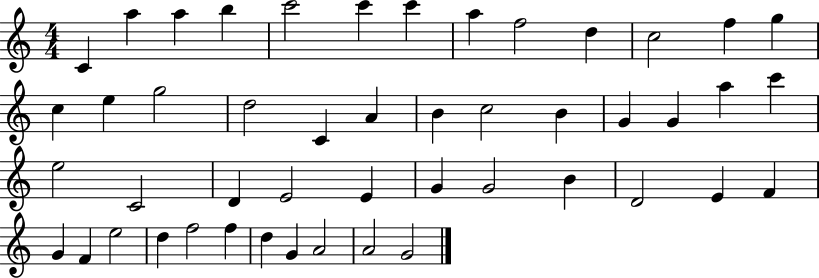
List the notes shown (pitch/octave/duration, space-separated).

C4/q A5/q A5/q B5/q C6/h C6/q C6/q A5/q F5/h D5/q C5/h F5/q G5/q C5/q E5/q G5/h D5/h C4/q A4/q B4/q C5/h B4/q G4/q G4/q A5/q C6/q E5/h C4/h D4/q E4/h E4/q G4/q G4/h B4/q D4/h E4/q F4/q G4/q F4/q E5/h D5/q F5/h F5/q D5/q G4/q A4/h A4/h G4/h